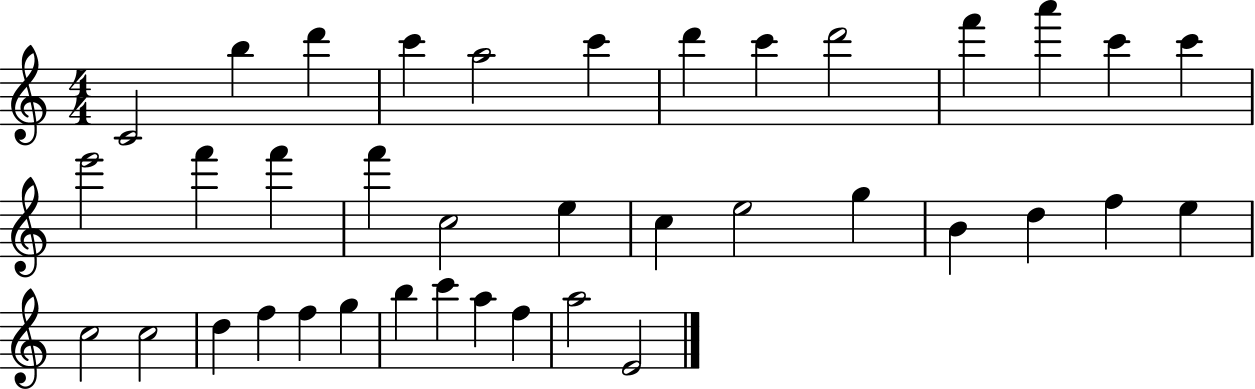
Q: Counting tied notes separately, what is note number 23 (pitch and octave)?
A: B4